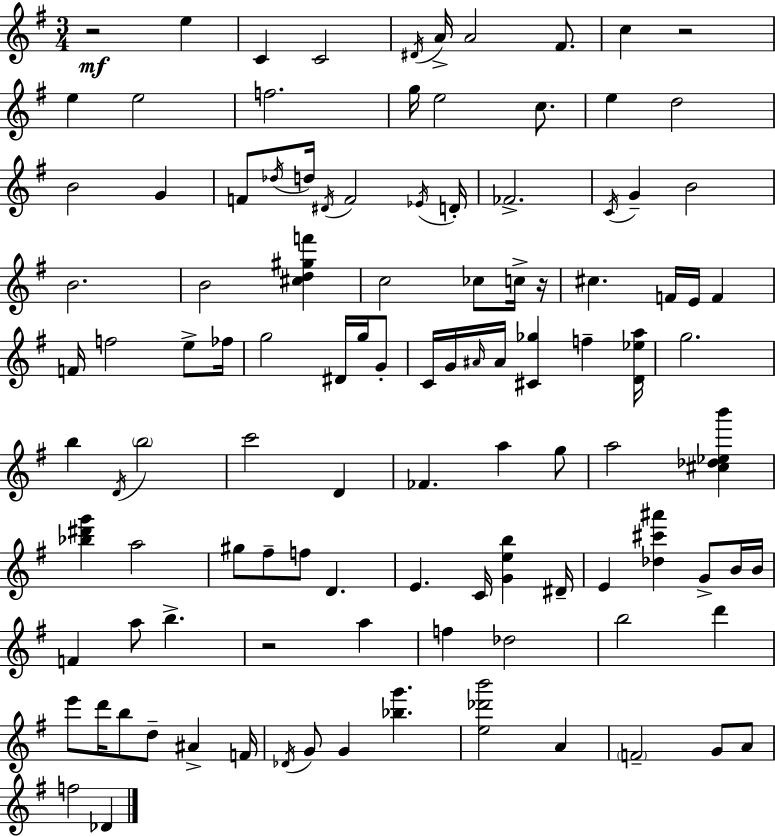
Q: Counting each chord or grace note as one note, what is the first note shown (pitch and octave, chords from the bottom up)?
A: E5